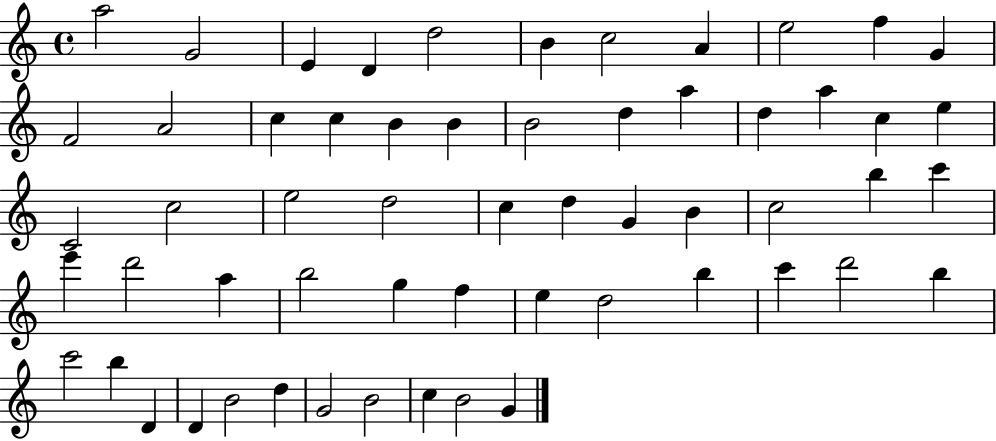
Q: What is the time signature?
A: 4/4